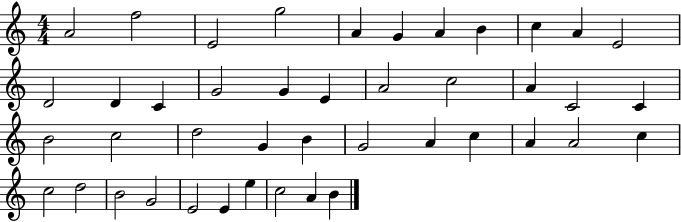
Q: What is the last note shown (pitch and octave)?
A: B4